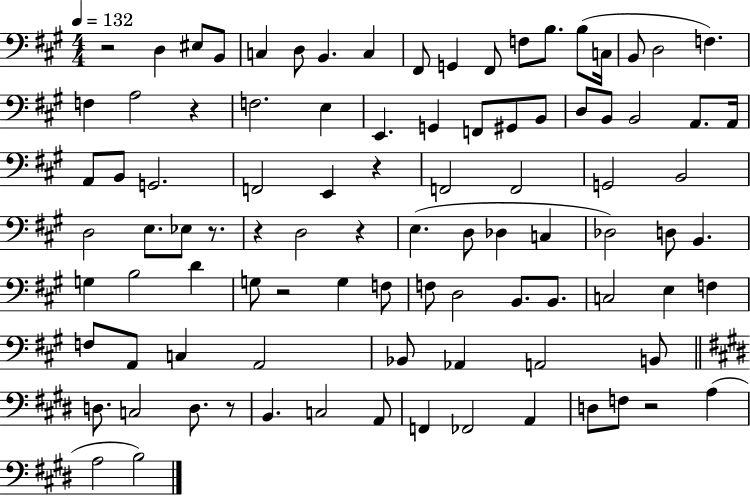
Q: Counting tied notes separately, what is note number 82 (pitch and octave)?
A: D3